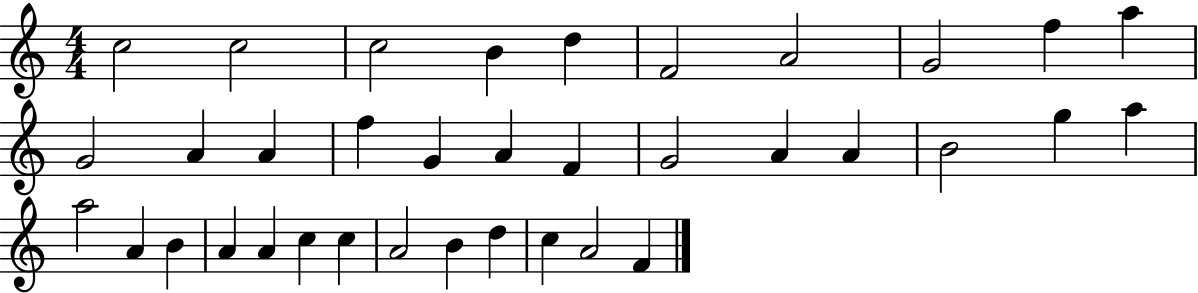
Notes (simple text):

C5/h C5/h C5/h B4/q D5/q F4/h A4/h G4/h F5/q A5/q G4/h A4/q A4/q F5/q G4/q A4/q F4/q G4/h A4/q A4/q B4/h G5/q A5/q A5/h A4/q B4/q A4/q A4/q C5/q C5/q A4/h B4/q D5/q C5/q A4/h F4/q